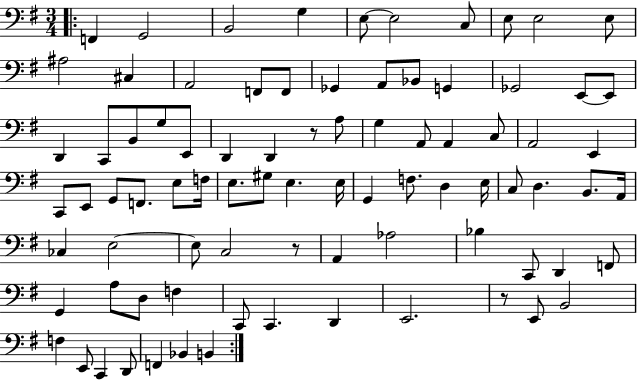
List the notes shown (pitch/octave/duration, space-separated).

F2/q G2/h B2/h G3/q E3/e E3/h C3/e E3/e E3/h E3/e A#3/h C#3/q A2/h F2/e F2/e Gb2/q A2/e Bb2/e G2/q Gb2/h E2/e E2/e D2/q C2/e B2/e G3/e E2/e D2/q D2/q R/e A3/e G3/q A2/e A2/q C3/e A2/h E2/q C2/e E2/e G2/e F2/e. E3/e F3/s E3/e. G#3/e E3/q. E3/s G2/q F3/e. D3/q E3/s C3/e D3/q. B2/e. A2/s Cb3/q E3/h E3/e C3/h R/e A2/q Ab3/h Bb3/q C2/e D2/q F2/e G2/q A3/e D3/e F3/q C2/e C2/q. D2/q E2/h. R/e E2/e B2/h F3/q E2/e C2/q D2/e F2/q Bb2/q B2/q